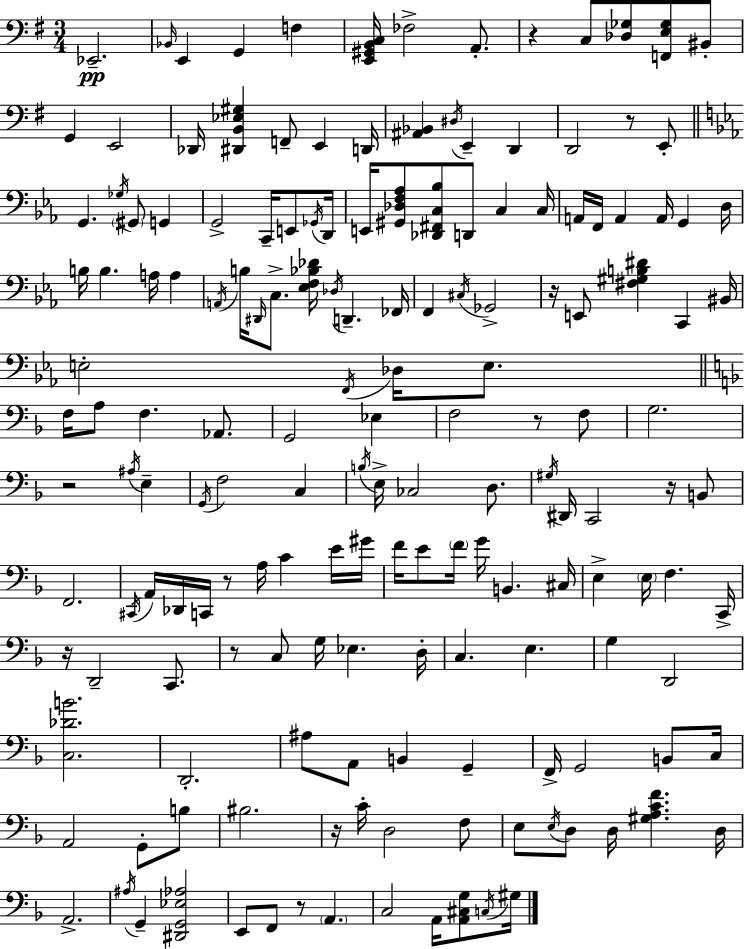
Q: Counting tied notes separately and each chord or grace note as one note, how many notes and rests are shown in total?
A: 166